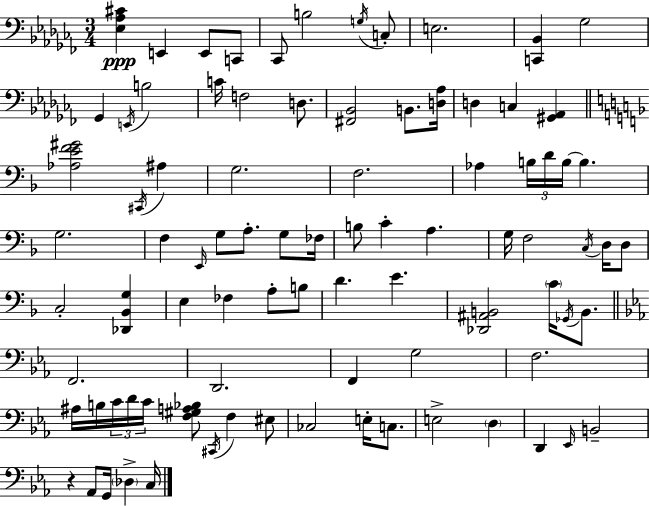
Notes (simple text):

[Eb3,Ab3,C#4]/q E2/q E2/e C2/e Cb2/e B3/h {G3/s} C3/e E3/h. [C2,Bb2]/q Gb3/h Gb2/q {E2/s} B3/h C4/s F3/h D3/e. [F#2,Bb2]/h B2/e. [D3,Ab3]/s D3/q C3/q [G#2,Ab2]/q [Ab3,E4,F4,G#4]/h {C#2/s} A#3/q G3/h. F3/h. Ab3/q 3(B3/s D4/s B3/s) B3/q. G3/h. F3/q {E2/s} G3/e A3/e. G3/e Fb3/s B3/e C4/q A3/q. G3/s F3/h {C3/s} D3/s D3/e C3/h [Db2,Bb2,G3]/q E3/q Fb3/q A3/e B3/e D4/q. E4/q. [Db2,A#2,B2]/h C4/s {Gb2/s} B2/e. F2/h. D2/h. F2/q G3/h F3/h. A#3/s B3/s 3(C4/s D4/s C4/s) [F3,G#3,A3,Bb3]/e {C#2/s} F3/q E#3/e Cb3/h E3/s C3/e. E3/h D3/q D2/q {Eb2/s} B2/h R/q Ab2/e G2/s Db3/q C3/s